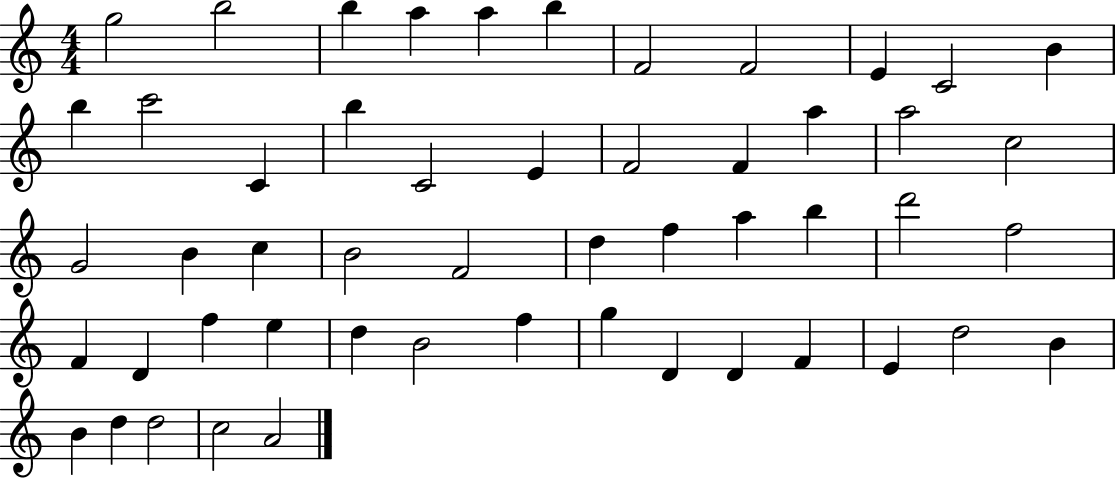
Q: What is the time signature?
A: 4/4